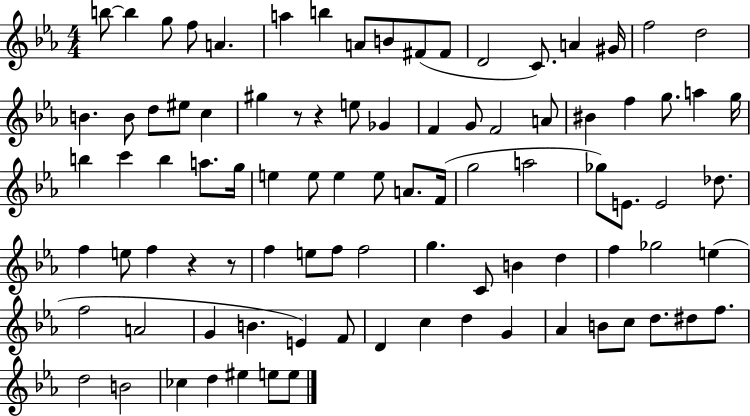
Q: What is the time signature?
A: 4/4